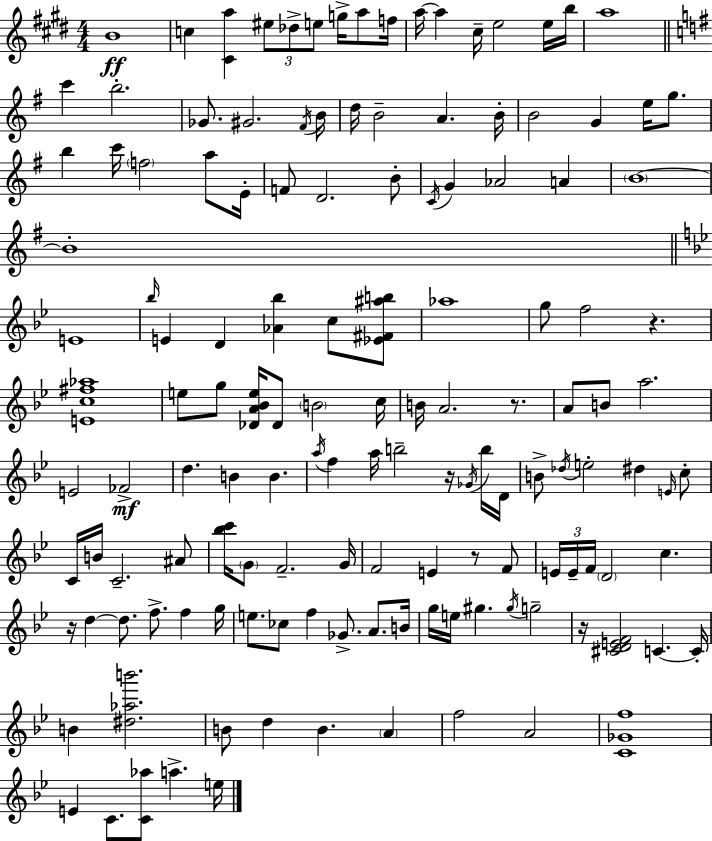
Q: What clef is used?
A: treble